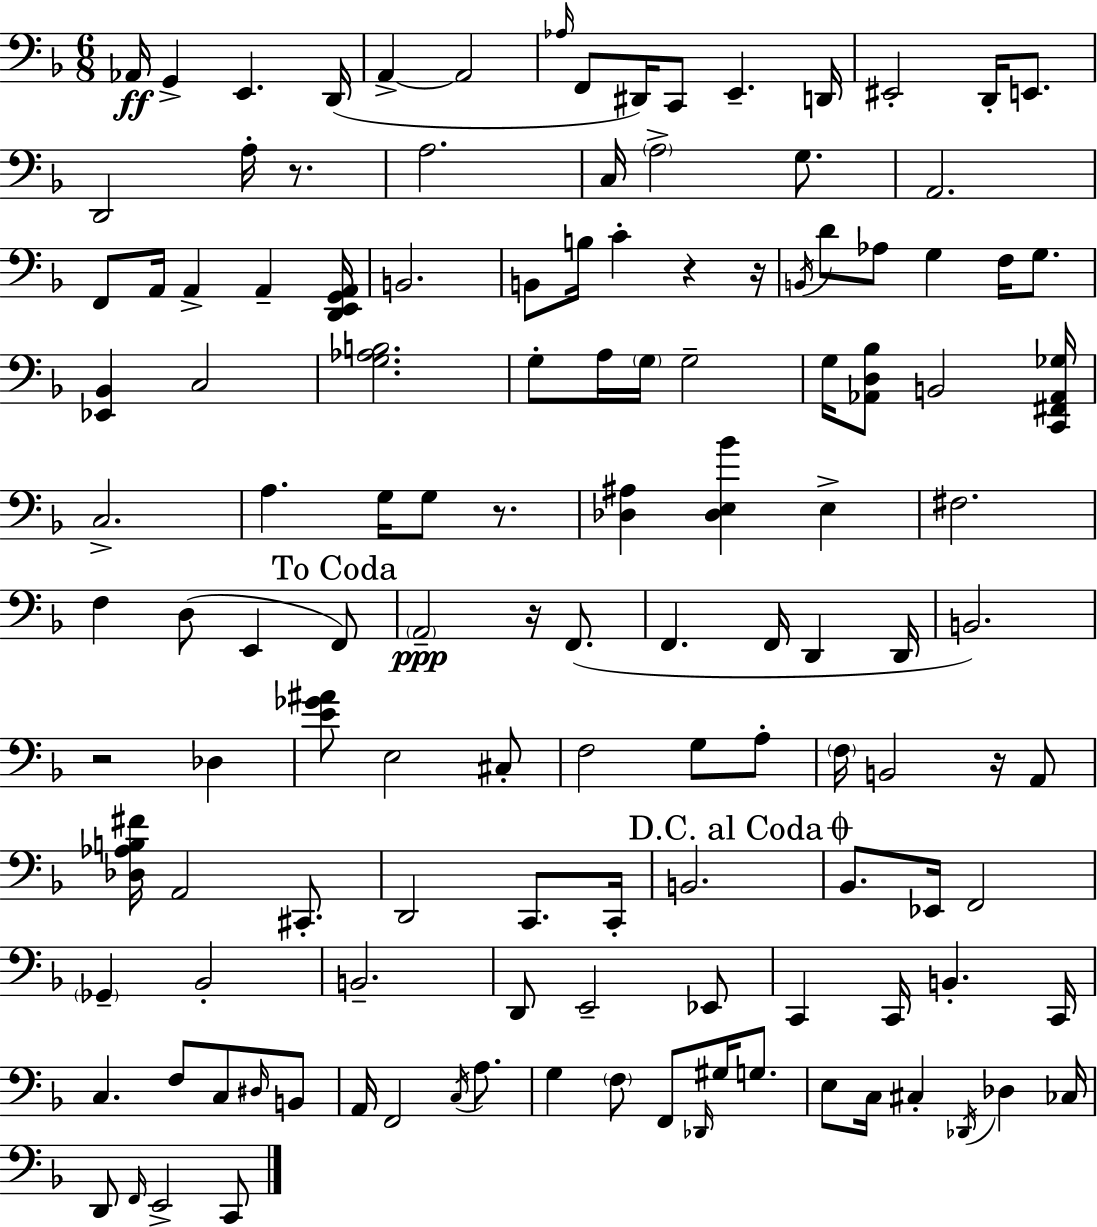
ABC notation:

X:1
T:
M:6/8
L:1/8
K:F clef=bass
!ff!_A,,/2 !accent!G,,2 E,,3 (D,,/2 | !accent!A,,2- A,,4 | {_A,/2} F,, ^D,,/2) C,, !tenuto!E,,3 =D,,/2 | .^E,,4 .D,,/2 =E,,3/2 |
D,,4 .A,/2 z3/2 | A,6 | C,/2 !accent!A,4 G,3/2 | A,,6 |
F,, A,,/2 !accent!A,,2 !tenuto!A,,2 [D,,E,,G,,A,,]/2 | =B,,6 | =B,, =B,/2 .C2 z2 z/2 | {/=B,,/2} D _A, G,2 F,/2 G,3/2 |
[_E,,B,,]2 C,4 | [G,_A,=B,]6 | .G, A,/2 G,/2 !tenuto!G,4 | G,/2 [_A,,D,B,] =B,,4 [C,,^F,,_A,,_G,]/2 |
!accent!C,6 | A,3 G,/2 G, z3/2 | [_D,^A,]2 [_D,E,B]2 !accent!E,2 | ^F,6 |
F,2 (D, E,,2 F,,) "^To Coda"| !ppp!!tenuto!A,,4 z/2 (F,,3/2 | F,,3 F,,/2 D,,2 D,,/2 | =B,,6) |
z4 _D,2 | [E_G^A] E,4 .^C, | F,4 G, .A, | F,/2 =B,,4 z/2 A,, |
[_D,_A,=B,^F]/2 =A,,4 .^C,,3/2 | D,,4 C,,3/2 .C,,/2 | =B,,6 "^D.C. al Coda"| !coda!B,,3/2 _E,,/2 F,,4 |
!tenuto!_G,,2 .B,,4 | !tenuto!=B,,6 | D,, !tenuto!E,,4 _E,, | C,,2 C,,/2 .=B,,3 C,,/2 |
C,3 F, C, {^D,/2} =B,, | A,,/2 F,,4 {/C,/2} A,3/2 | G,2 F, F,, {_D,,/2} ^G,/2 =G,3/2 | E, C,/2 .^C,2 {/_D,,/2} _D,2 _C,/2 |
D,, {F,,/2} !accent!E,,4 C,, |]